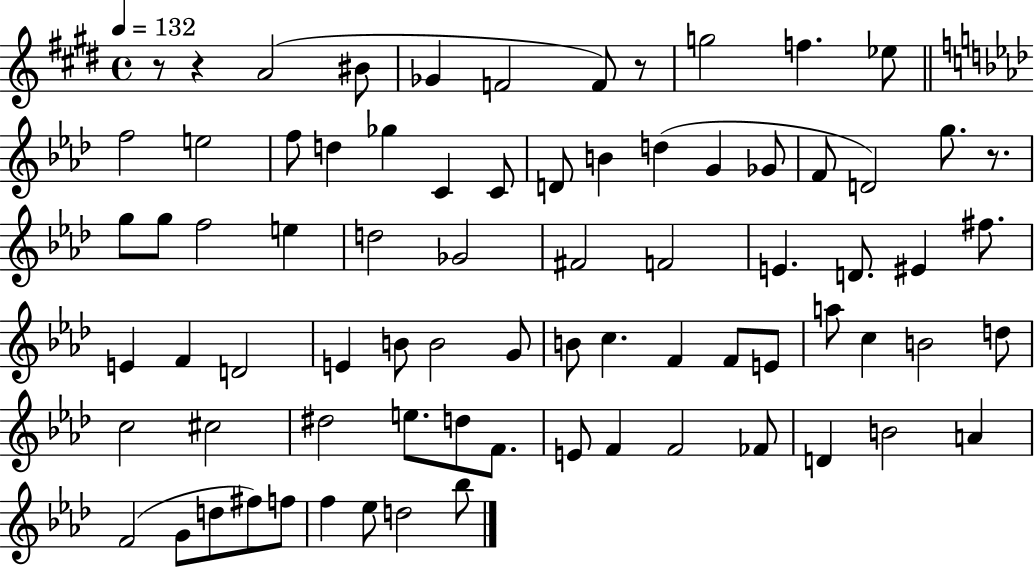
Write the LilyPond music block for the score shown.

{
  \clef treble
  \time 4/4
  \defaultTimeSignature
  \key e \major
  \tempo 4 = 132
  r8 r4 a'2( bis'8 | ges'4 f'2 f'8) r8 | g''2 f''4. ees''8 | \bar "||" \break \key aes \major f''2 e''2 | f''8 d''4 ges''4 c'4 c'8 | d'8 b'4 d''4( g'4 ges'8 | f'8 d'2) g''8. r8. | \break g''8 g''8 f''2 e''4 | d''2 ges'2 | fis'2 f'2 | e'4. d'8. eis'4 fis''8. | \break e'4 f'4 d'2 | e'4 b'8 b'2 g'8 | b'8 c''4. f'4 f'8 e'8 | a''8 c''4 b'2 d''8 | \break c''2 cis''2 | dis''2 e''8. d''8 f'8. | e'8 f'4 f'2 fes'8 | d'4 b'2 a'4 | \break f'2( g'8 d''8 fis''8) f''8 | f''4 ees''8 d''2 bes''8 | \bar "|."
}